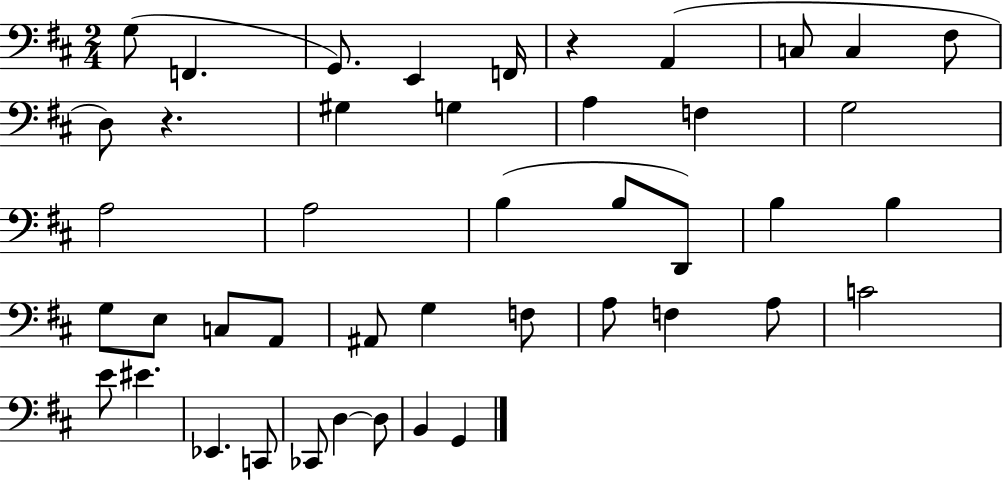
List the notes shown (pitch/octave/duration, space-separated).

G3/e F2/q. G2/e. E2/q F2/s R/q A2/q C3/e C3/q F#3/e D3/e R/q. G#3/q G3/q A3/q F3/q G3/h A3/h A3/h B3/q B3/e D2/e B3/q B3/q G3/e E3/e C3/e A2/e A#2/e G3/q F3/e A3/e F3/q A3/e C4/h E4/e E#4/q. Eb2/q. C2/e Cb2/e D3/q D3/e B2/q G2/q